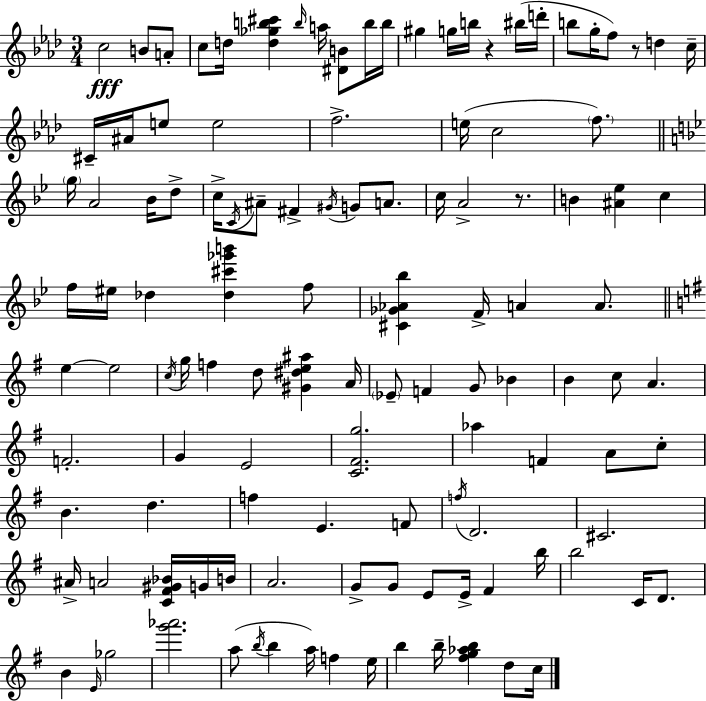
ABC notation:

X:1
T:
M:3/4
L:1/8
K:Ab
!fff!c4 =B .=A | c =d/2 [=d_g=b^c']2 {=b/2} =a/2 [^D=B] =b/2 =b/2 | ^g2 =g/2 =b/2 z2 (^b/2 .=d'/2 | =b .g/2 f) z =d2 !tenuto!c/2 |
!tenuto!^C/2 ^A/2 =e =e4 | !accent!f6 | (=e/2 c4 f3/2) ||
K:Gm
g/2 A4 B/2 !accent!d | !accent!c/2 {/C/2} !tenuto!^A !accent!^F2 {/^G/2} =G =A3/2 | c/2 !accent!A4 z3/2 | =B2 [^Ae]2 c2 |
f/2 ^e/2 _d2 [_d^c'_g'=b']2 f | [^C_G_Ab]2 !accent!F/2 =A2 =A3/2 ||
K:G
e2- e4 | {/c/2} g/2 =f2 d [^G^de^a]2 =A/2 | !tenuto!_E =F2 G _B2 | B2 c A3 |
.=F6 | G2 E4 | [CFg]6 | _a2 =F2 =A .c |
B3 d3 | =f2 E3 =F | {/=f/2} D6 | ^C6 |
!accent!^A/2 =A4 [CF^G_B]/2 =G/2 =B/2 | A6 | !accent!G G E !accent!E/2 F2 b/2 | b4 C/2 D3/2 |
B2 {E/2} _g4 | [g'_a']6 | (a {/b/2} b2 a/2) =f2 e/2 | b2 !tenuto!b/2 [fg_ab]2 d c/2 |]